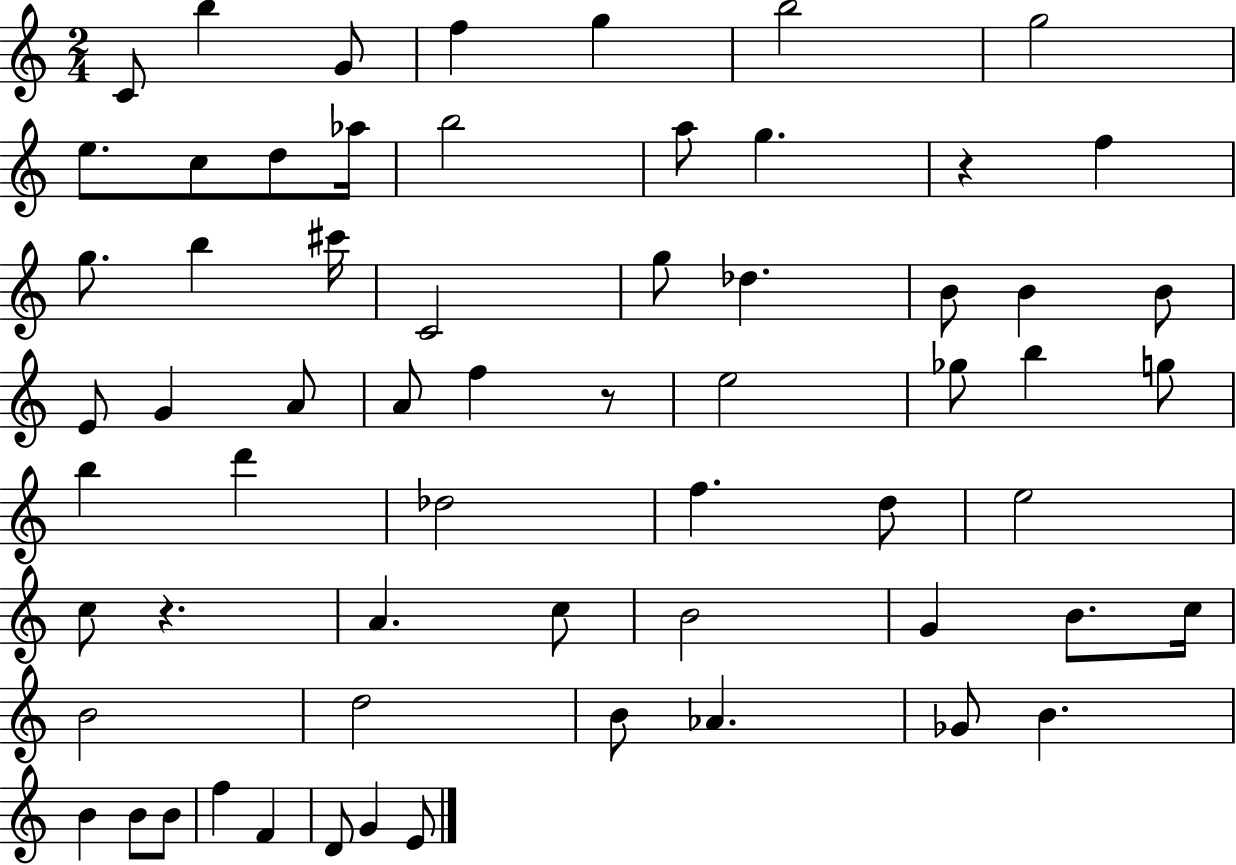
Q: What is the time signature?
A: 2/4